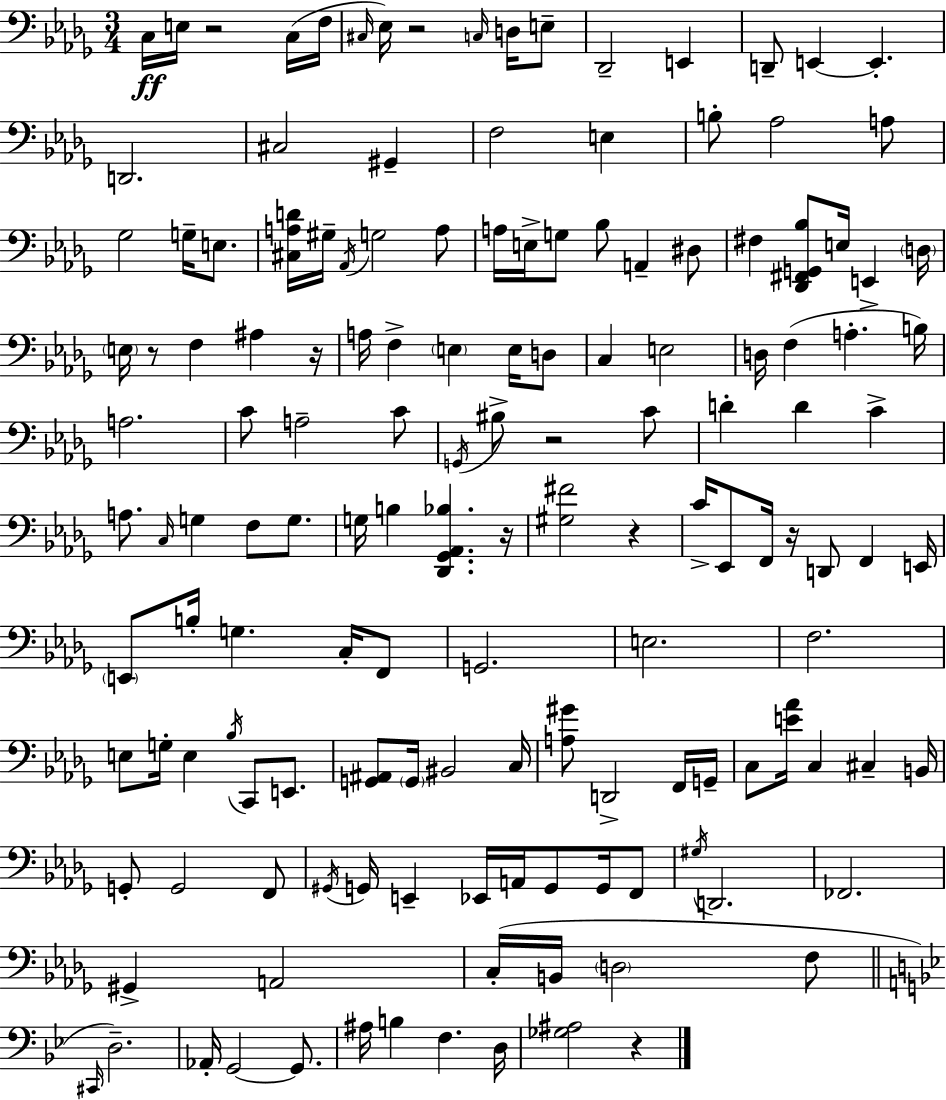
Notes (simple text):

C3/s E3/s R/h C3/s F3/s {C#3/s} Eb3/s R/h {C3/s} D3/s E3/e Db2/h E2/q D2/e E2/q E2/q. D2/h. C#3/h G#2/q F3/h E3/q B3/e Ab3/h A3/e Gb3/h G3/s E3/e. [C#3,A3,D4]/s G#3/s {Ab2/s} G3/h A3/e A3/s E3/s G3/e Bb3/e A2/q D#3/e F#3/q [Db2,F#2,G2,Bb3]/e E3/s E2/q D3/s E3/s R/e F3/q A#3/q R/s A3/s F3/q E3/q E3/s D3/e C3/q E3/h D3/s F3/q A3/q. B3/s A3/h. C4/e A3/h C4/e {G2/s} B#3/e R/h C4/e D4/q D4/q C4/q A3/e. {C3/s} G3/q F3/e G3/e. G3/s B3/q [Db2,Gb2,Ab2,Bb3]/q. R/s [G#3,F#4]/h R/q C4/s Eb2/e F2/s R/s D2/e F2/q E2/s E2/e B3/s G3/q. C3/s F2/e G2/h. E3/h. F3/h. E3/e G3/s E3/q {Bb3/s} C2/e E2/e. [G2,A#2]/e G2/s B#2/h C3/s [A3,G#4]/e D2/h F2/s G2/s C3/e [E4,Ab4]/s C3/q C#3/q B2/s G2/e G2/h F2/e {G#2/s} G2/s E2/q Eb2/s A2/s G2/e G2/s F2/e {G#3/s} D2/h. Fb2/h. G#2/q A2/h C3/s B2/s D3/h F3/e {C#2/s} D3/h. Ab2/s G2/h G2/e. A#3/s B3/q F3/q. D3/s [Gb3,A#3]/h R/q